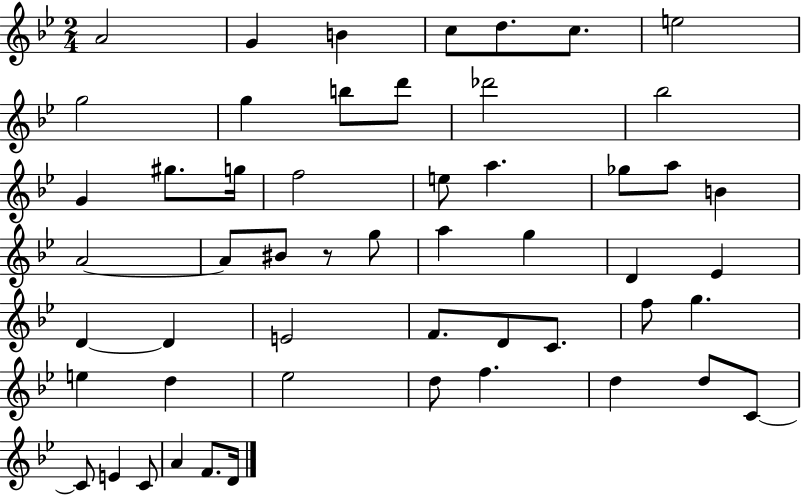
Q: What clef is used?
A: treble